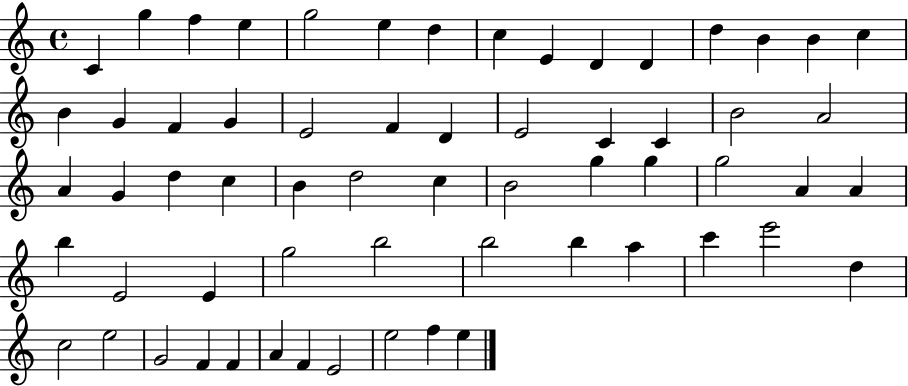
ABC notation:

X:1
T:
M:C
L:1/8
K:C
C2 g2 f2 e2 | g4 e2 d2 | c2 E2 D2 D2 | d2 B2 B2 c2 |
B2 G2 F2 G2 | E4 F2 D2 | E4 C2 C2 | B4 A4 |
A2 G2 d2 c2 | B2 d4 c2 | B4 g2 g2 | g4 A2 A2 |
b2 E4 E2 | g4 b4 | b4 b2 a2 | c'2 e'4 d2 |
c4 e4 | G4 F2 F2 | A2 F2 E4 | e4 f2 e2 |]